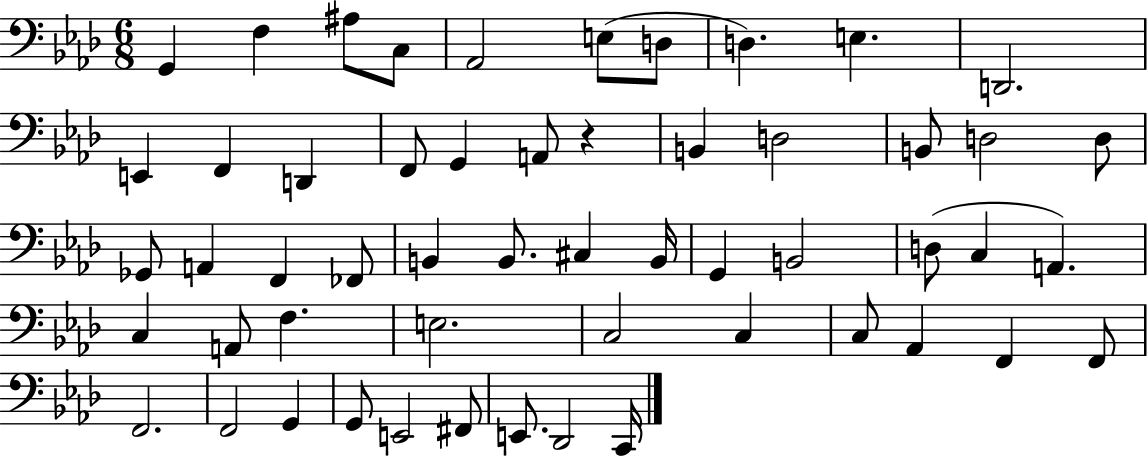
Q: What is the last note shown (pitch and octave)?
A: C2